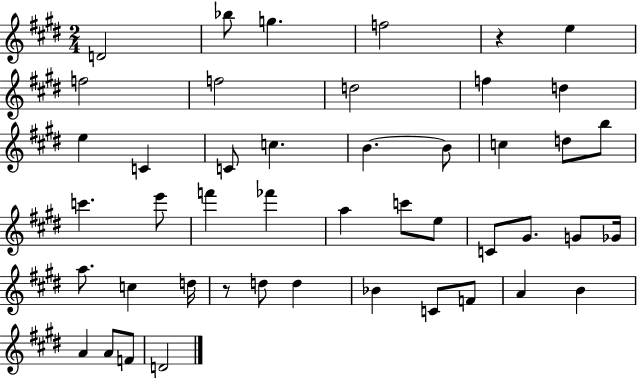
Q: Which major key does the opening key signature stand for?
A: E major